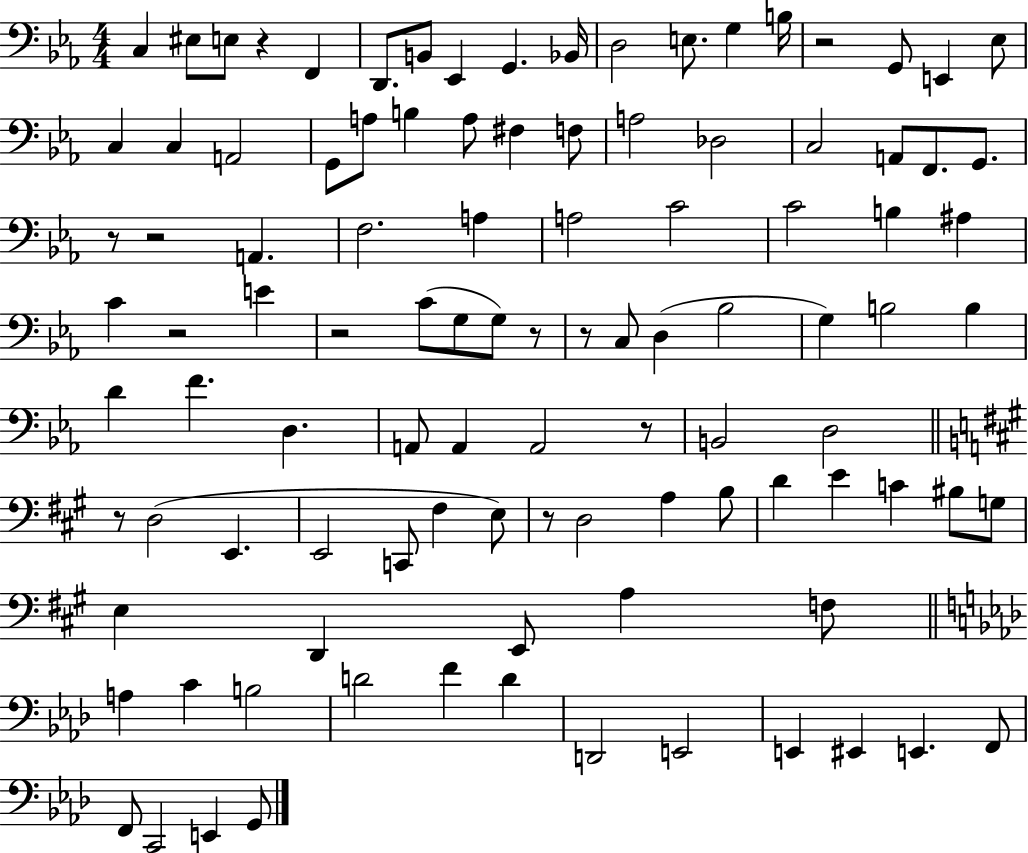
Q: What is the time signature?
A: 4/4